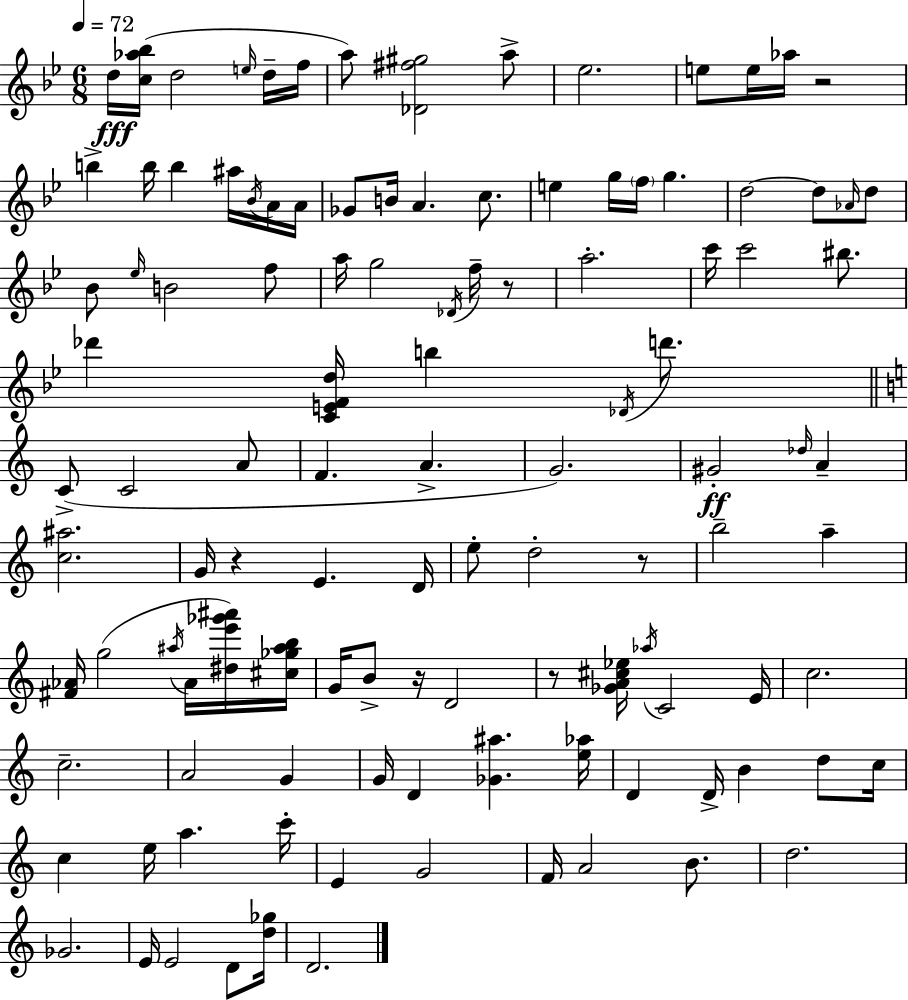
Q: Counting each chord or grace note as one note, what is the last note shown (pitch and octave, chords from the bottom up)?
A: D4